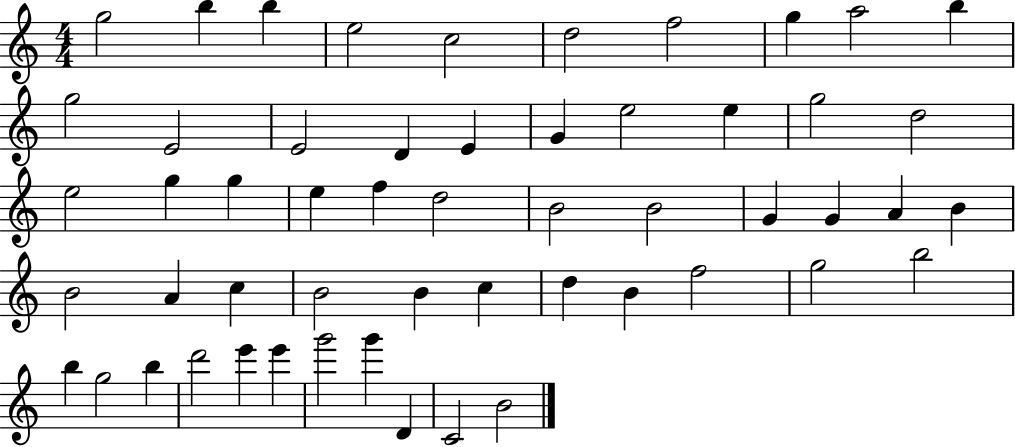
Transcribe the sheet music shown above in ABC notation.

X:1
T:
M:4/4
L:1/8
K:C
g4 b2 b2 | e4 c4 | d4 f4 | g2 a4 b2 |
g4 E4 | E4 D2 E2 | G2 e4 e2 | g4 d4 |
e4 g2 g2 | e2 f2 d4 | B4 B4 | G2 G2 A2 B2 |
B4 A2 c2 | B4 B2 c2 | d2 B2 f4 | g4 b4 |
b2 g4 b2 | d'4 e'2 e'2 | g'4 g'2 D2 | C4 B4 |]